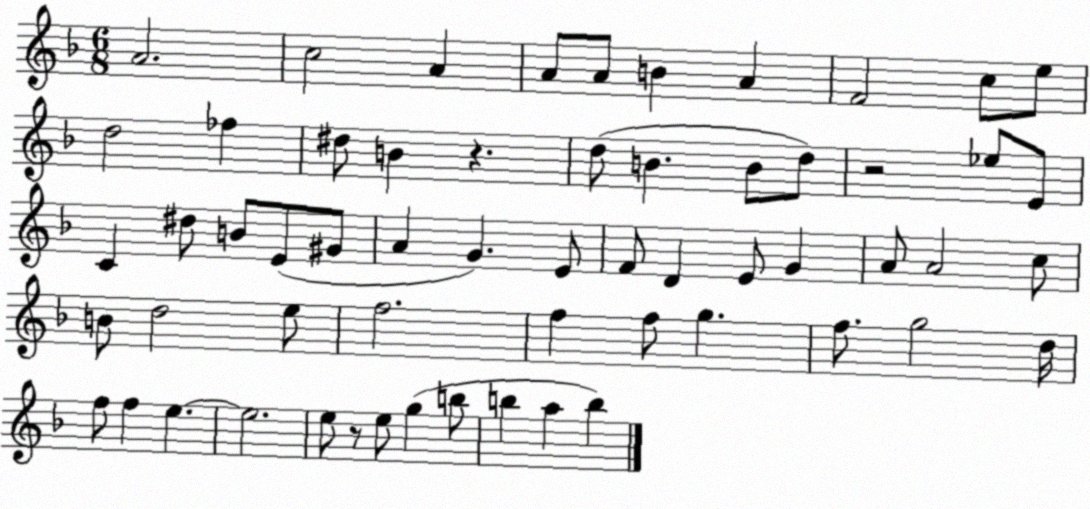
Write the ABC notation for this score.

X:1
T:
M:6/8
L:1/8
K:F
A6 | c4 A2 | A A =B2 A2 | F4 c e |
d4 _f2 | ^d =B2 z3 | (d =B3 =B d) | z4 _e =E |
C2 ^d =B (E ^G | A2 G3) E | F D2 E G2 | A A4 c |
=B d4 e | f6 | f2 f g3 | f3/2 g4 d/2 |
f f2 e3- | e6 | e z e (g2 =b | =b2 a2 =b2) |]